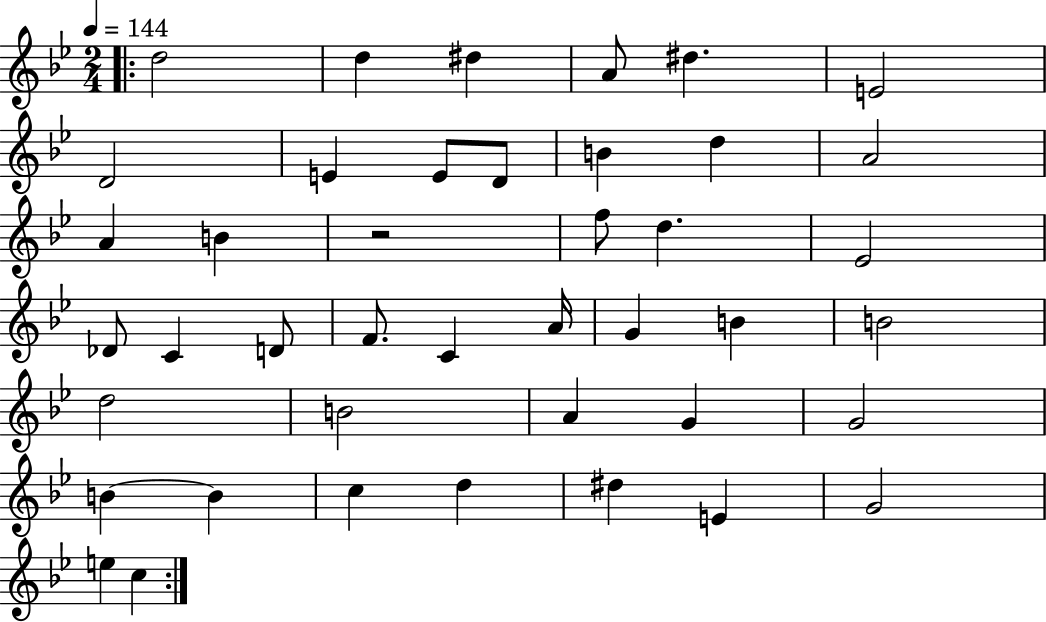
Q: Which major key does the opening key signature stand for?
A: Bb major